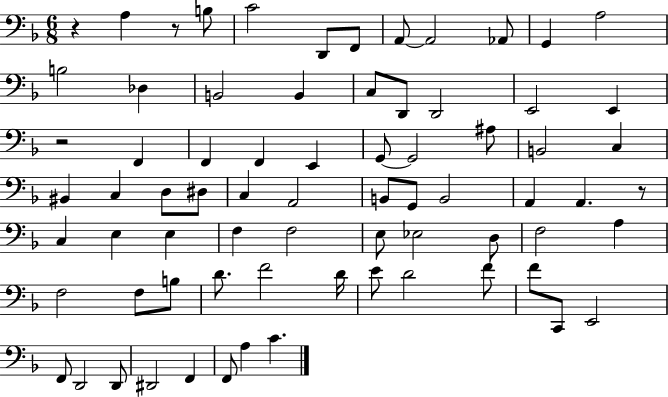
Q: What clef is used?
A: bass